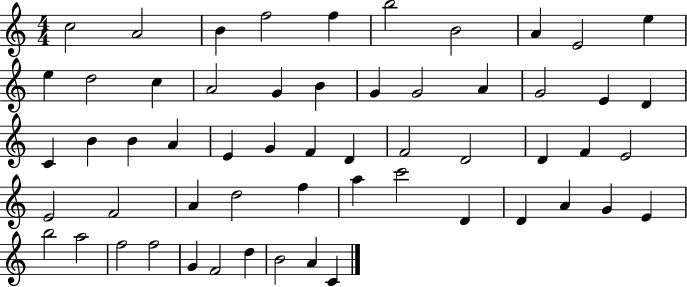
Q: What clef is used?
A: treble